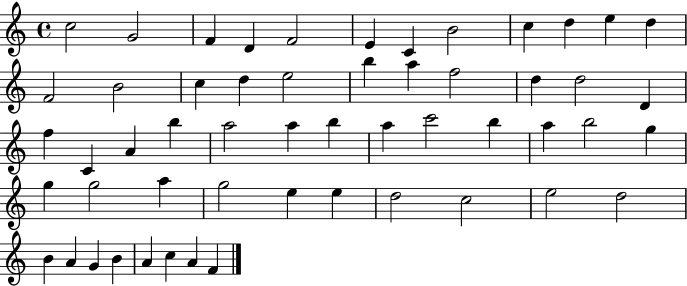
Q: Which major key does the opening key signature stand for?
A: C major